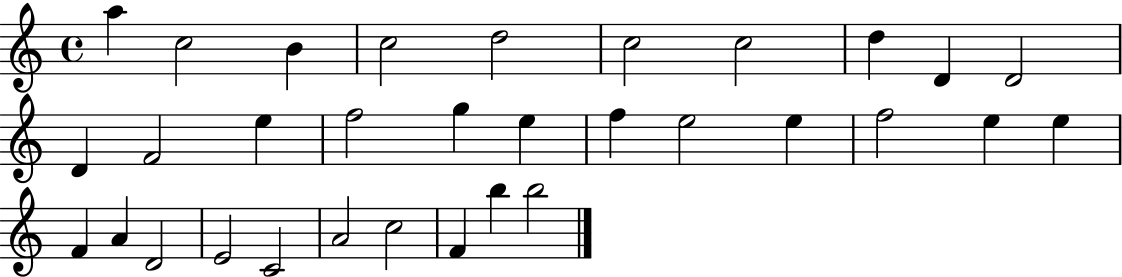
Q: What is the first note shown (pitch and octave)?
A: A5